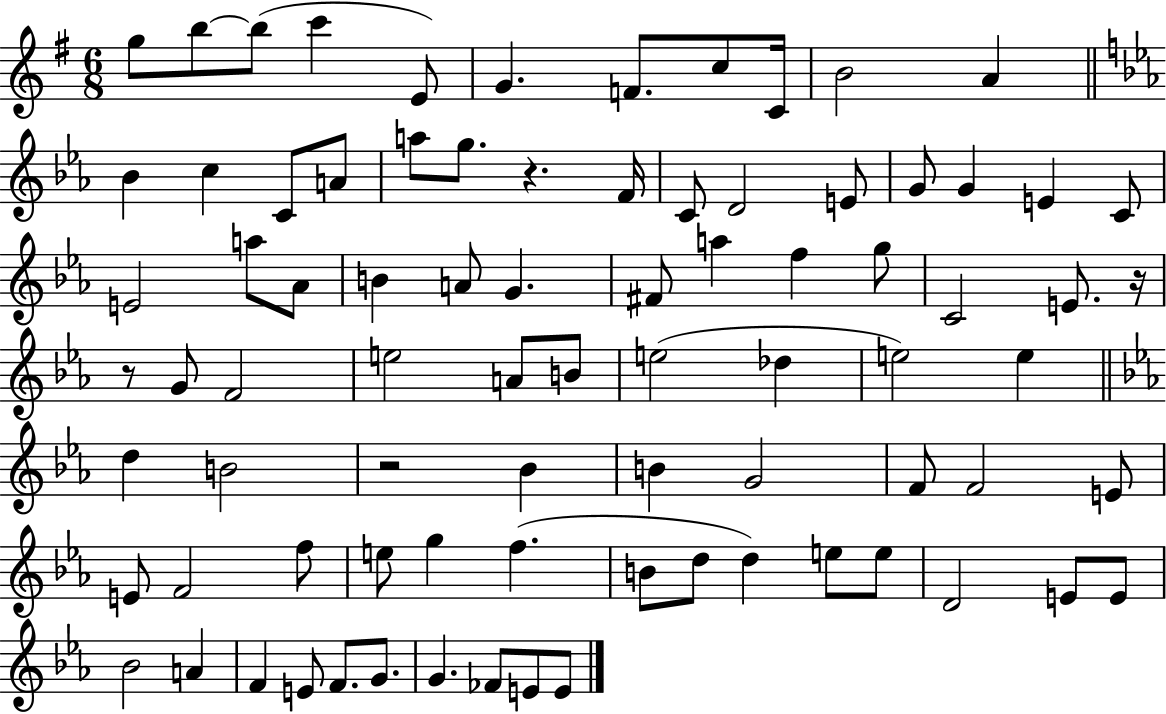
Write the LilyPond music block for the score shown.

{
  \clef treble
  \numericTimeSignature
  \time 6/8
  \key g \major
  g''8 b''8~ b''8( c'''4 e'8) | g'4. f'8. c''8 c'16 | b'2 a'4 | \bar "||" \break \key ees \major bes'4 c''4 c'8 a'8 | a''8 g''8. r4. f'16 | c'8 d'2 e'8 | g'8 g'4 e'4 c'8 | \break e'2 a''8 aes'8 | b'4 a'8 g'4. | fis'8 a''4 f''4 g''8 | c'2 e'8. r16 | \break r8 g'8 f'2 | e''2 a'8 b'8 | e''2( des''4 | e''2) e''4 | \break \bar "||" \break \key c \minor d''4 b'2 | r2 bes'4 | b'4 g'2 | f'8 f'2 e'8 | \break e'8 f'2 f''8 | e''8 g''4 f''4.( | b'8 d''8 d''4) e''8 e''8 | d'2 e'8 e'8 | \break bes'2 a'4 | f'4 e'8 f'8. g'8. | g'4. fes'8 e'8 e'8 | \bar "|."
}